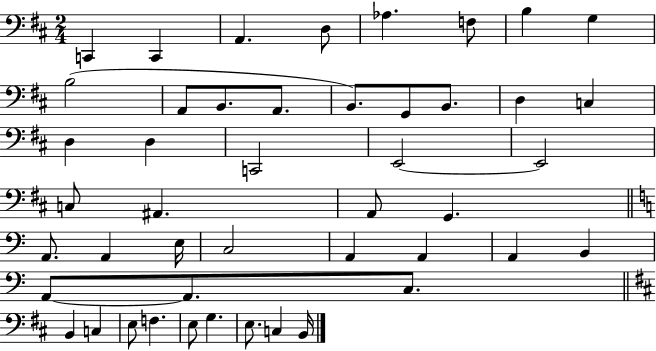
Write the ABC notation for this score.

X:1
T:
M:2/4
L:1/8
K:D clef=bass
=C,,2 =C,,2 | A,,3 D, | _A,3 =F, | B,2 G,2 |
(B,4 | A,, B,,3/2 A,,3/2 | B,,3/2) G,, B,,3/2 | D,2 =C,2 |
D,2 D,2 | =C,,4 | E,,4- | E,,4 |
=C, ^A,,3 | A,, G,,3 ||
K:Am clef=bass
A,,3/2 A,,2 E,/2 | C,4 | A,,2 A,,2 | A,,2 B,,2 |
A,,- A,,3/2 C,3/2 ||
K:Bm clef=bass
B,,2 =C,2 | E, =F,3 | E, G,3 | E,3/2 =C,2 B,,/2 |]